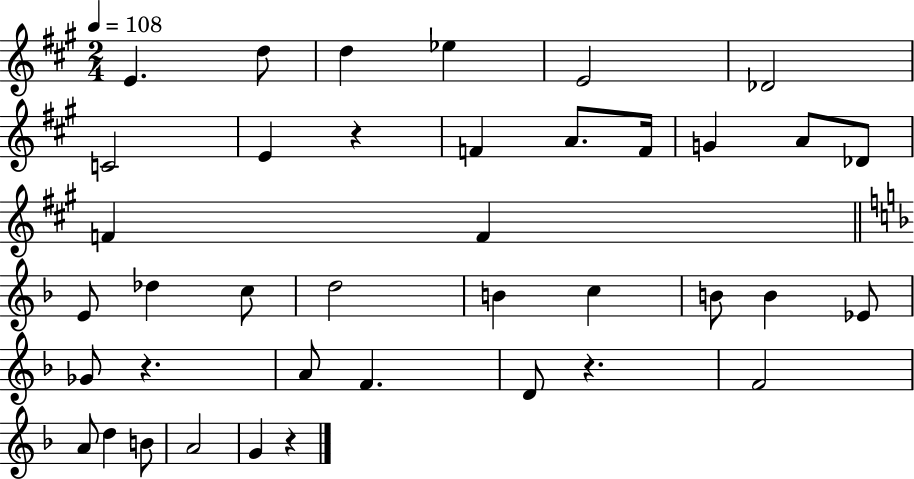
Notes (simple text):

E4/q. D5/e D5/q Eb5/q E4/h Db4/h C4/h E4/q R/q F4/q A4/e. F4/s G4/q A4/e Db4/e F4/q F4/q E4/e Db5/q C5/e D5/h B4/q C5/q B4/e B4/q Eb4/e Gb4/e R/q. A4/e F4/q. D4/e R/q. F4/h A4/e D5/q B4/e A4/h G4/q R/q